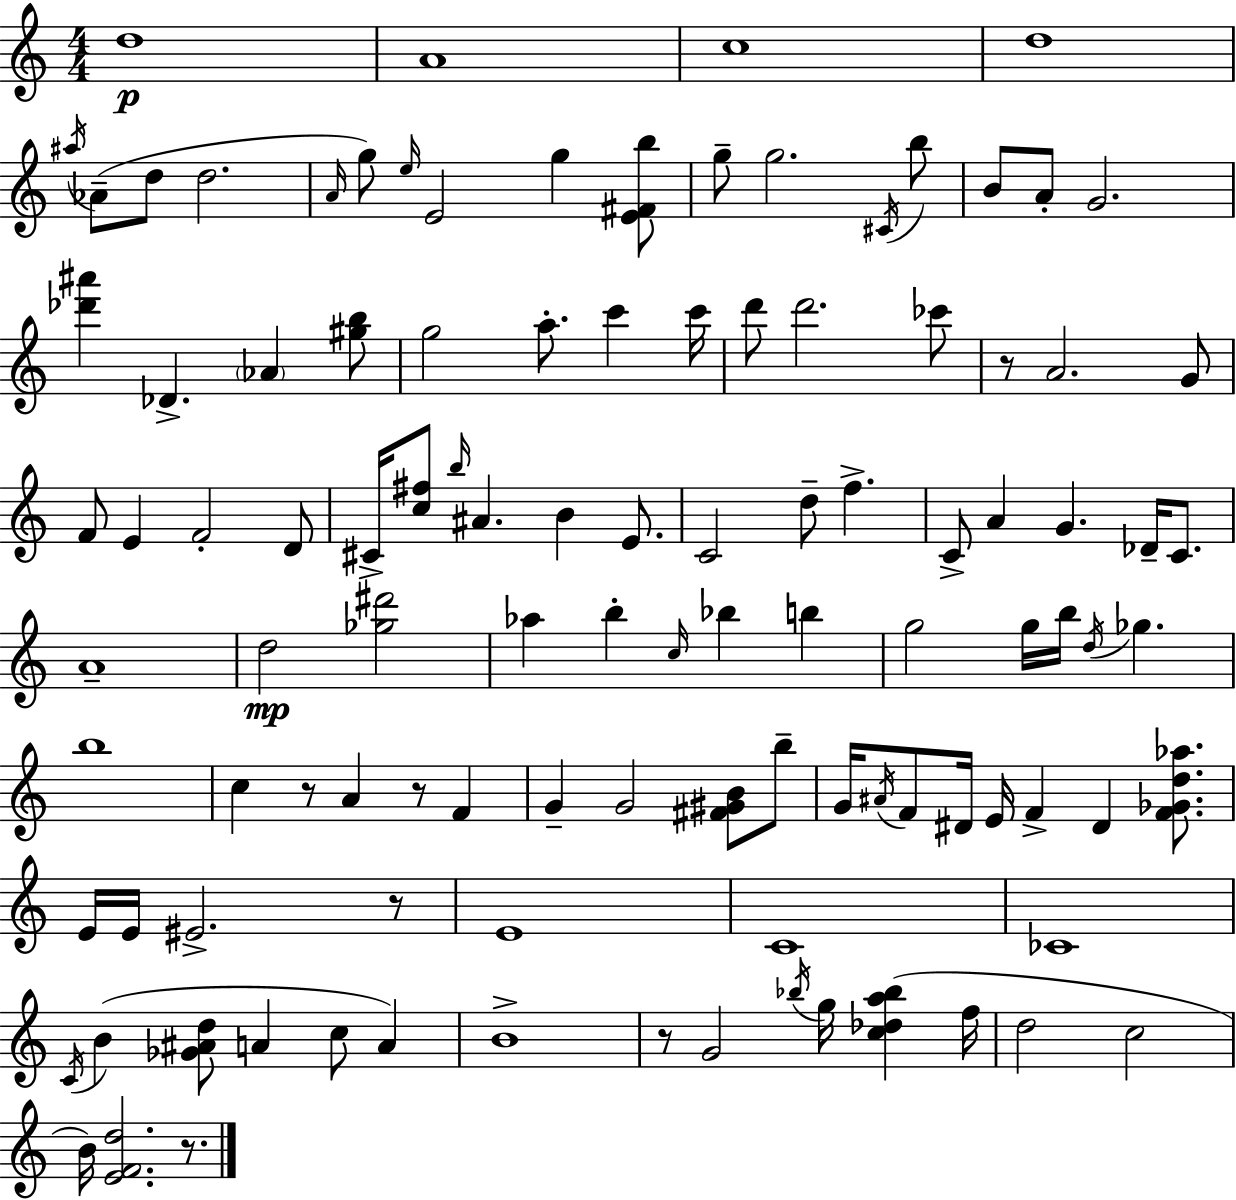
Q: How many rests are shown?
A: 6